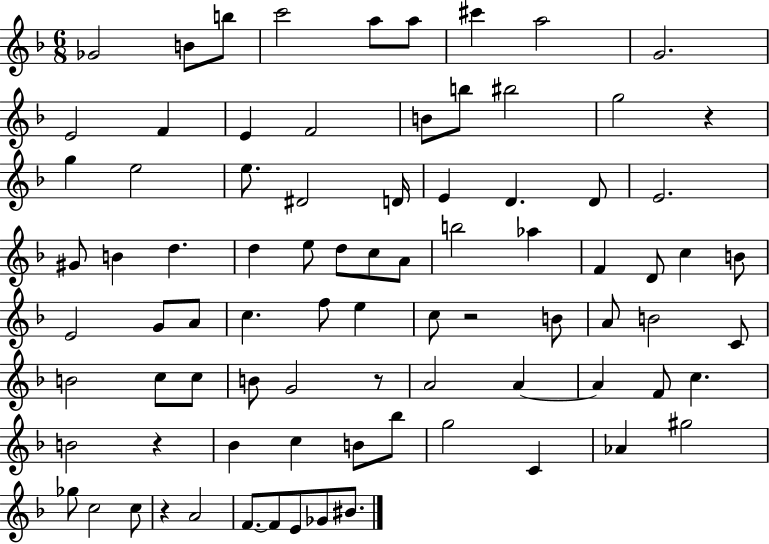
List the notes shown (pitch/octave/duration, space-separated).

Gb4/h B4/e B5/e C6/h A5/e A5/e C#6/q A5/h G4/h. E4/h F4/q E4/q F4/h B4/e B5/e B#5/h G5/h R/q G5/q E5/h E5/e. D#4/h D4/s E4/q D4/q. D4/e E4/h. G#4/e B4/q D5/q. D5/q E5/e D5/e C5/e A4/e B5/h Ab5/q F4/q D4/e C5/q B4/e E4/h G4/e A4/e C5/q. F5/e E5/q C5/e R/h B4/e A4/e B4/h C4/e B4/h C5/e C5/e B4/e G4/h R/e A4/h A4/q A4/q F4/e C5/q. B4/h R/q Bb4/q C5/q B4/e Bb5/e G5/h C4/q Ab4/q G#5/h Gb5/e C5/h C5/e R/q A4/h F4/e. F4/e E4/e Gb4/e B#4/e.